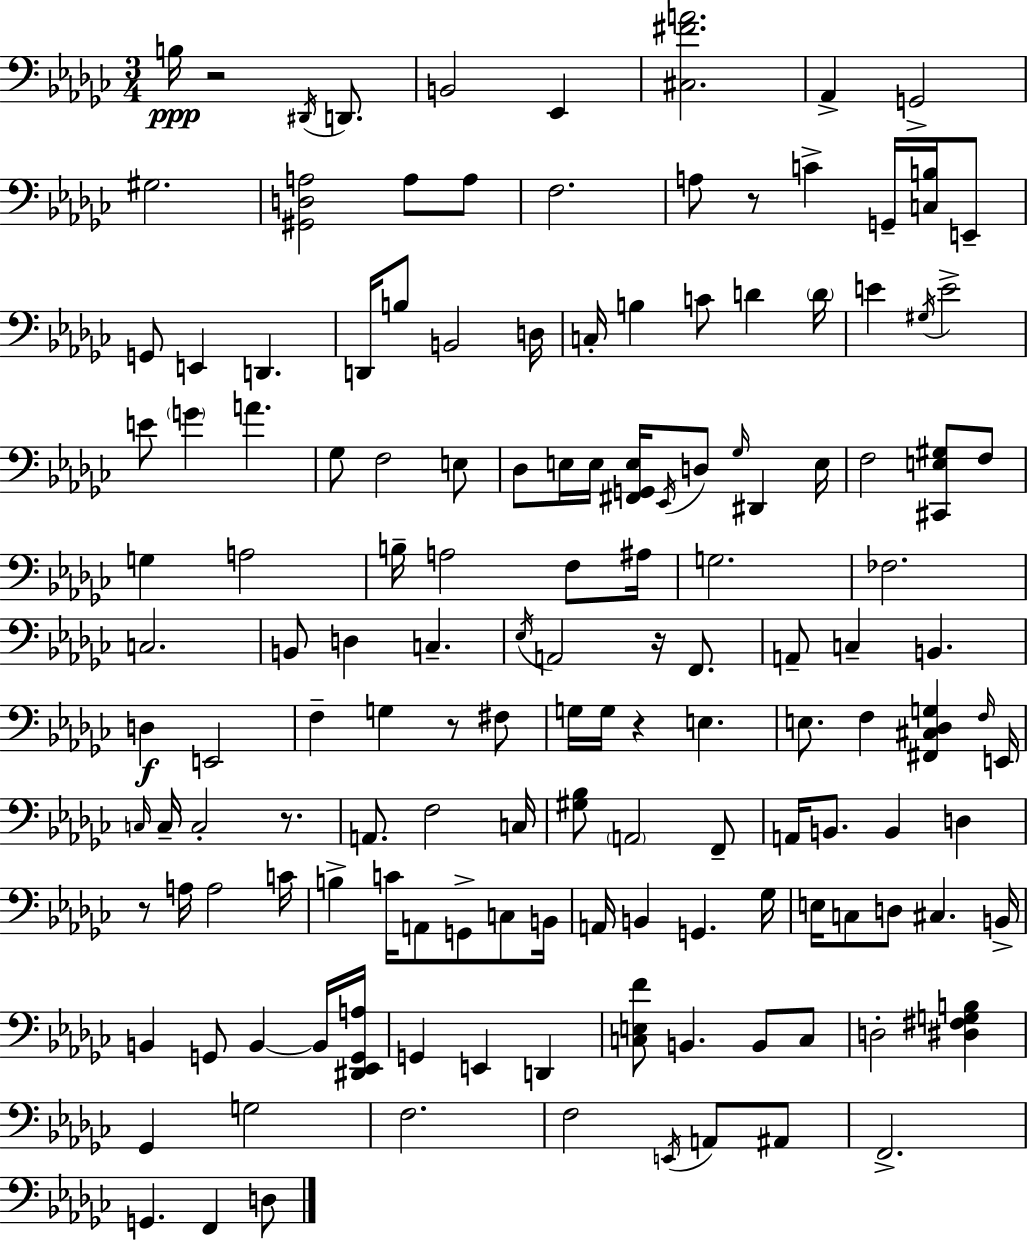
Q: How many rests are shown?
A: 7